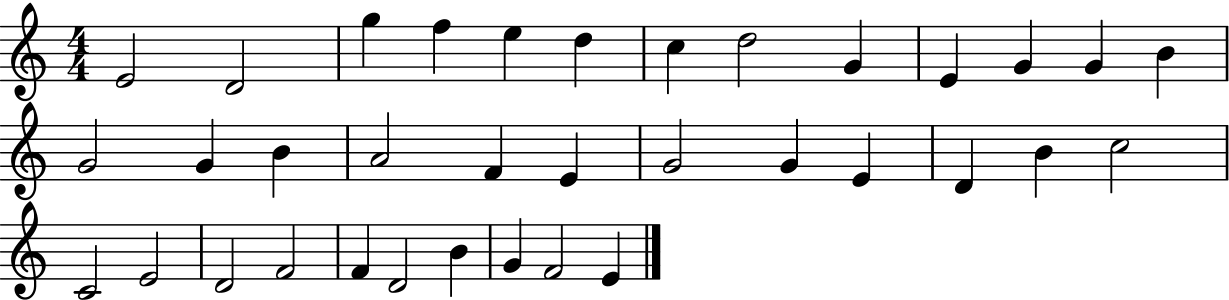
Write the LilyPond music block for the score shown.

{
  \clef treble
  \numericTimeSignature
  \time 4/4
  \key c \major
  e'2 d'2 | g''4 f''4 e''4 d''4 | c''4 d''2 g'4 | e'4 g'4 g'4 b'4 | \break g'2 g'4 b'4 | a'2 f'4 e'4 | g'2 g'4 e'4 | d'4 b'4 c''2 | \break c'2 e'2 | d'2 f'2 | f'4 d'2 b'4 | g'4 f'2 e'4 | \break \bar "|."
}